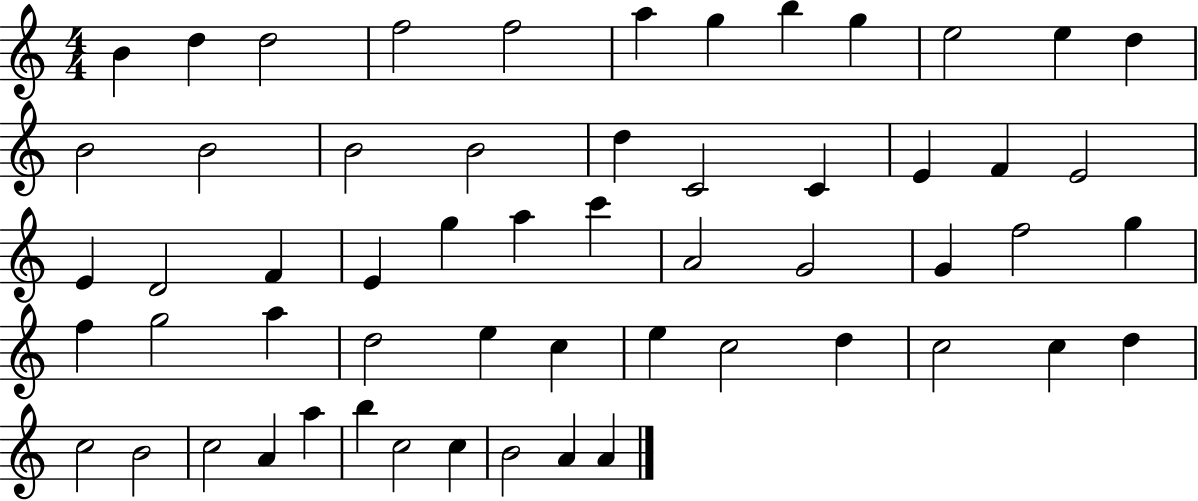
B4/q D5/q D5/h F5/h F5/h A5/q G5/q B5/q G5/q E5/h E5/q D5/q B4/h B4/h B4/h B4/h D5/q C4/h C4/q E4/q F4/q E4/h E4/q D4/h F4/q E4/q G5/q A5/q C6/q A4/h G4/h G4/q F5/h G5/q F5/q G5/h A5/q D5/h E5/q C5/q E5/q C5/h D5/q C5/h C5/q D5/q C5/h B4/h C5/h A4/q A5/q B5/q C5/h C5/q B4/h A4/q A4/q